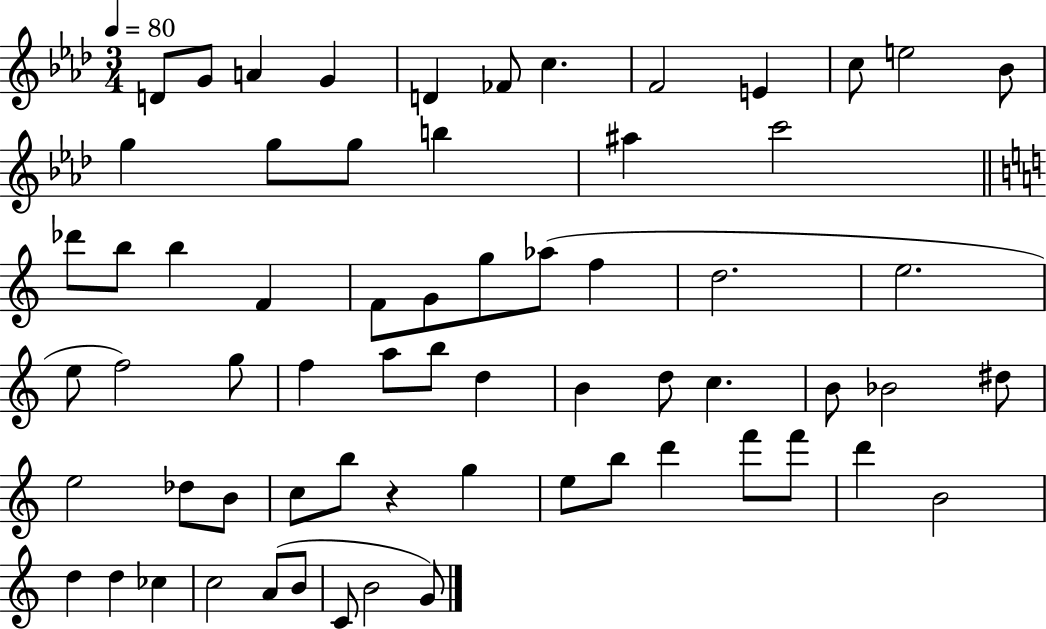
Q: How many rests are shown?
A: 1